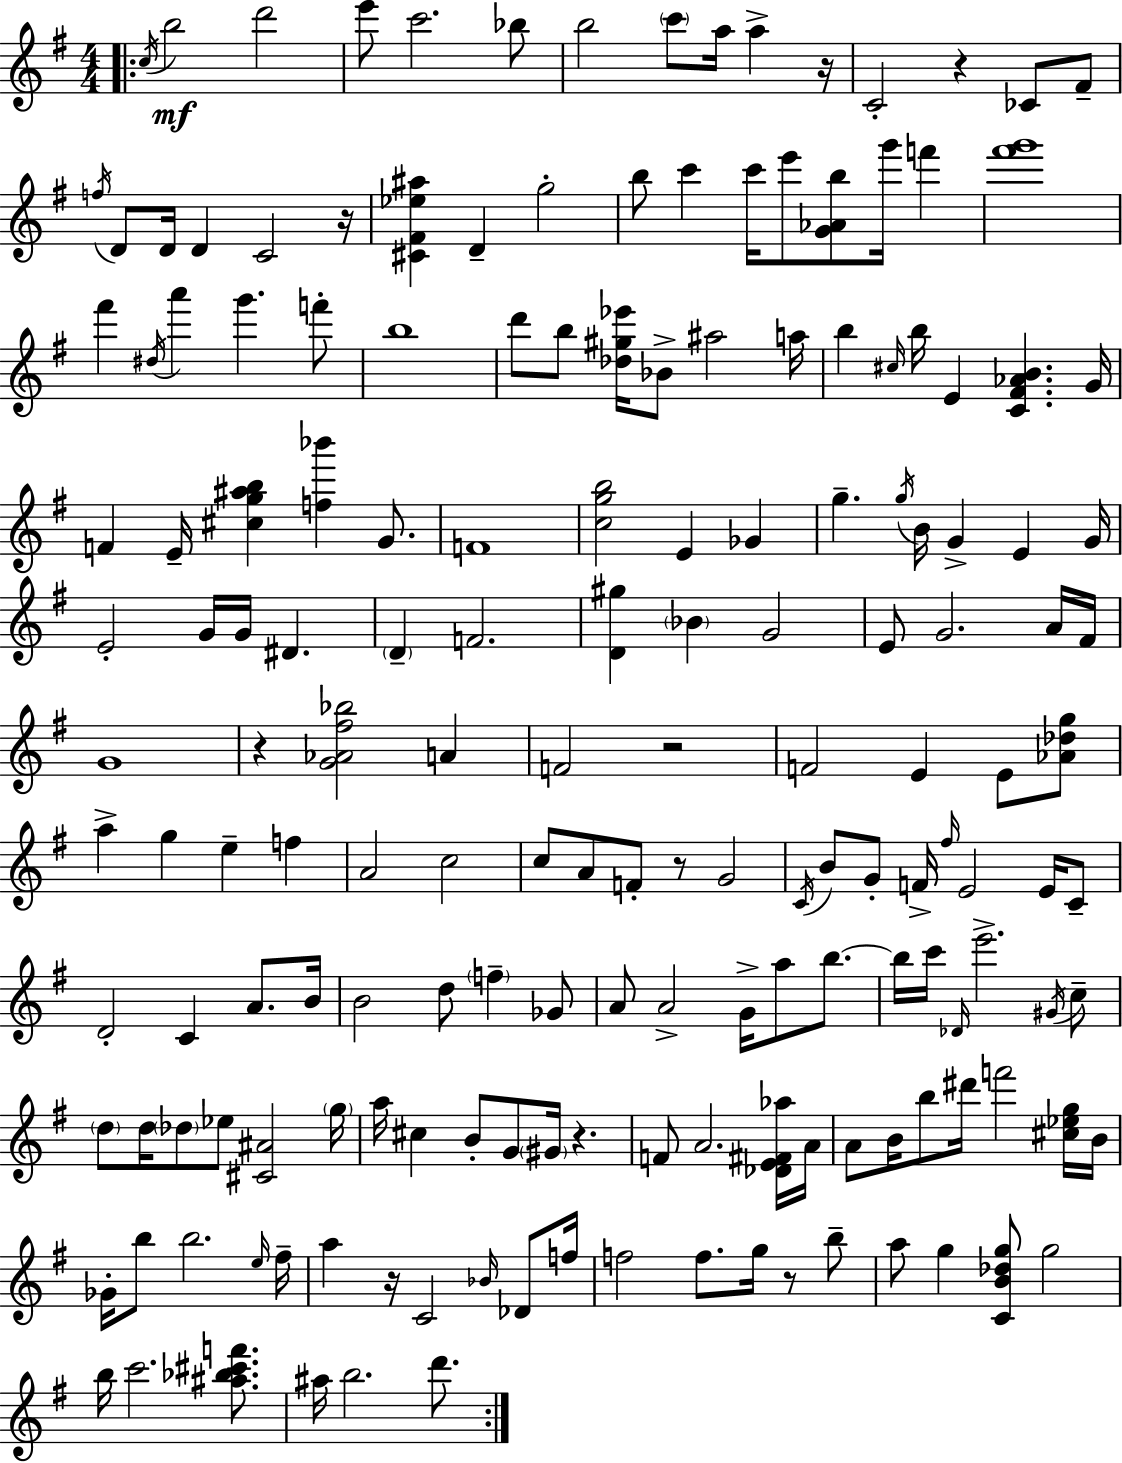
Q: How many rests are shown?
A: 9